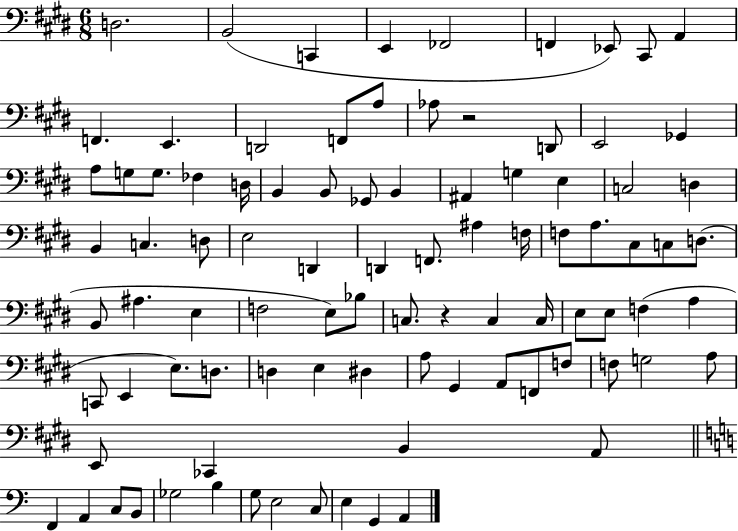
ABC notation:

X:1
T:
M:6/8
L:1/8
K:E clef=bass
=D,6 | (B,,4 =C,,2 | E,,2 _F,,4 | =F,,2 _E,,) C,, A,,2 |
=F,,3 E,,3 | =D,,4 =F,, A, | _A, z4 =D,, | E,,4 _G,,2 |
A, =G, =G,3/2 _F,2 =D,/2 | B,,2 B,, _G,, B,,2 | ^A,,2 =G,2 E,2 | =C,4 =D,2 |
B,,2 =C,3 =D, | E,4 =D,,2 | =D,,2 =F,,3/2 ^A,2 =F,/2 | =F, A,3/2 C, =C, (=D,3/2 |
B,, ^A,3 E,2 | =F,4 E,) _B, | =C,3/2 z2 =C,2 =C,/2 | E, E, (=F,2 A,2 |
=C,, E,,2 E,3/2) =D,3/2 | =D,2 E,2 ^D,2 | A, G,,2 A,, =F,, =F, | =F, =G,4 A, |
E,, _C,,2 B,,2 A,, ||
K:Am clef=bass
F,,2 A,,2 C, B,, | _G,4 B,2 | G, E,4 C, | E,2 G,,2 A,,2 |]